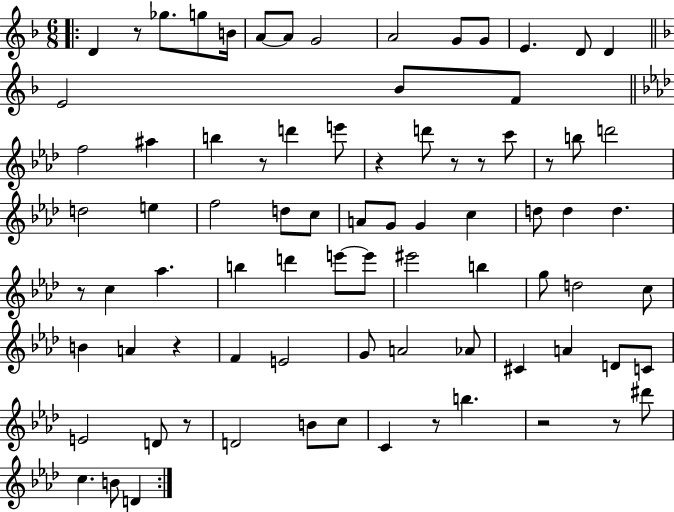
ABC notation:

X:1
T:
M:6/8
L:1/8
K:F
|: D2 z _g3/2 =g =B/2 | A- A G4 | A4 G G | E3 D D2 ||
K:Dm
E4 B F ||
K:Ab
f4 ^a2 | =b2 z =d'2 =e' | z2 =d' z z c' | z =b =d'4 |
=d4 =e2 | f4 =d c | =A G G2 c2 | =d =d2 =d3 |
z c2 a3 | =b2 =d'2 =e'- =e' | ^e'4 =b2 | g =d4 c |
=B2 =A2 z2 | F2 =E4 | G =A4 _A | ^C2 =A2 =D =C |
=E4 =D z | =D4 =B c | C2 z =b3 | z4 z ^d' |
c3 =B =D2 :|